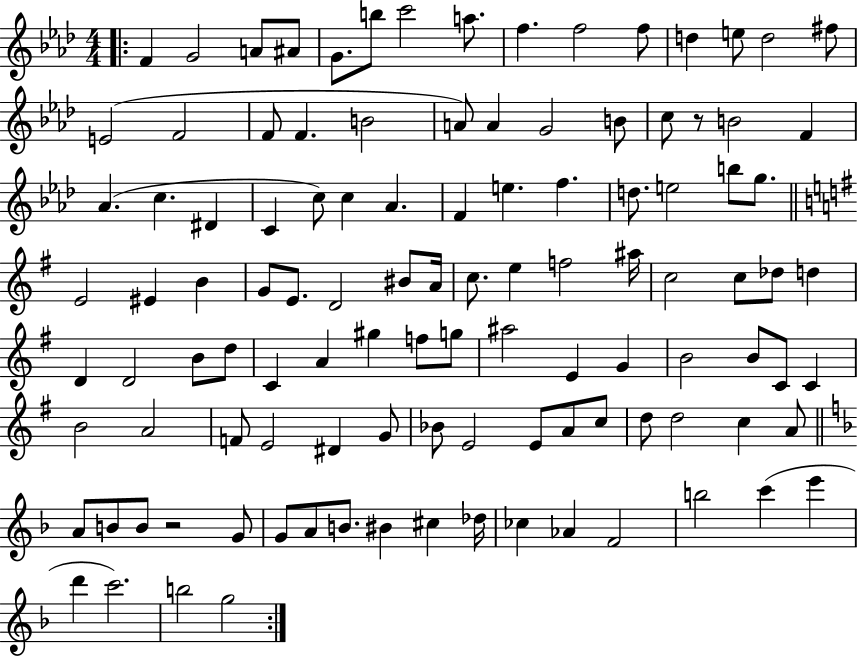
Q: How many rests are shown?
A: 2